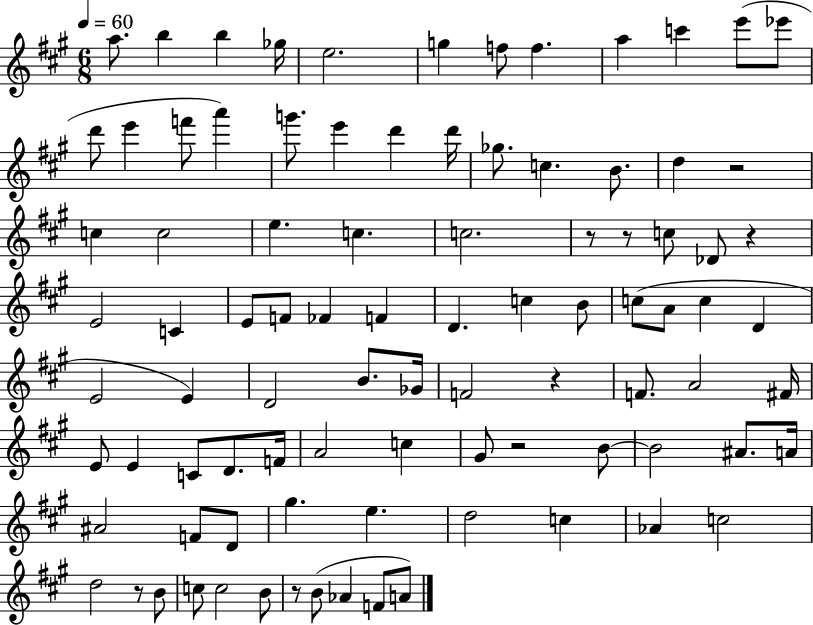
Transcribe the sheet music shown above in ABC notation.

X:1
T:
M:6/8
L:1/8
Q:1/4=60
K:A
a3/2 b2 b2 _g/2 | e6 | =g2 =f =f3 | a2 =c'2 (e' _e' |
d' e'2 =f' a'2) | =g'3/2 e'2 d'2 d'/2 | _g3/2 =c3 B3/2 | d2 z4 |
=c2 =c4 | e3 =c3 | =c6 | z z =c _D z2 |
E4 =C2 | E =F _F2 =F2 | D3 =c2 B | (=c A =c2 D2 |
E4 E2) | D4 B3/2 _G/2 | =F4 z2 | =F3/2 A4 ^F/2 |
E E2 =C D3/2 =F/2 | A4 =c2 | G z4 B- | B4 ^A3/2 =A/2 |
^A4 =F D | g3 e3 | d4 =c2 | _A2 =c4 |
d4 z B | =c =c4 B | z (B _A2 =F =A) |]